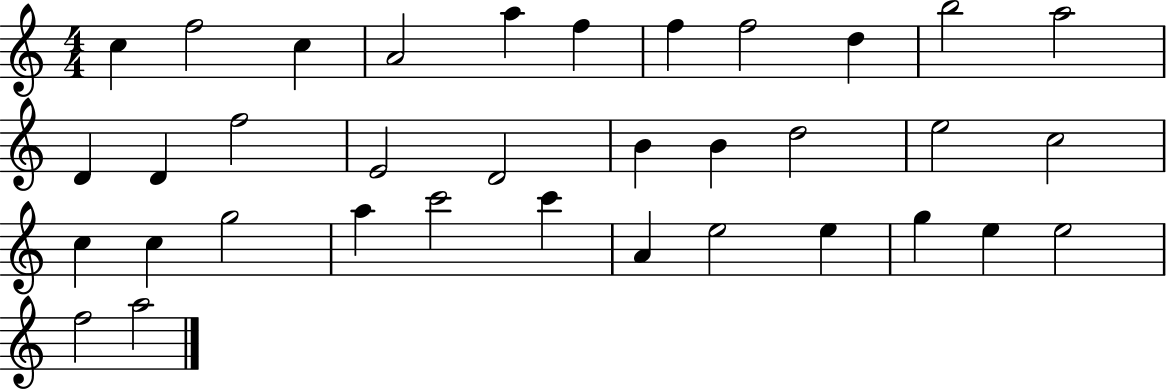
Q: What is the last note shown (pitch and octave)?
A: A5